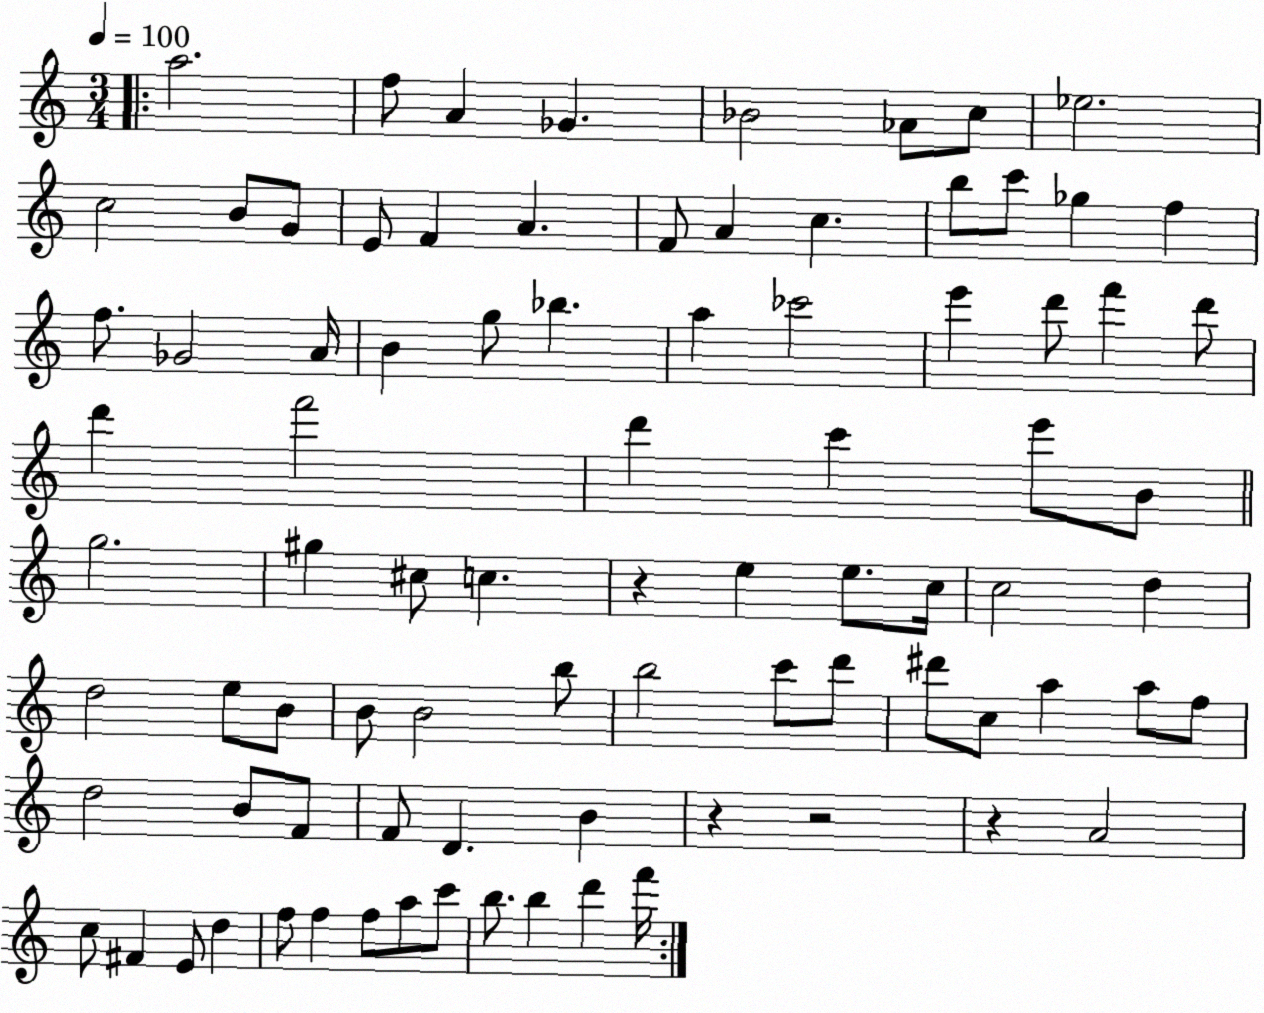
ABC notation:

X:1
T:
M:3/4
L:1/8
Q:1/4=100
K:C
|: a6 | f A2 _G3 | _B4 _A c | _e6 |
c4 B G | E F2 A3 | F A2 c3 | b c' _g2 f2 |
f3/2 _G4 A/2 | B2 g _b3 | a2 _c'4 | e'2 d' f'2 d' |
d'2 f'4 | d'2 c'2 e' B ||
K:Am
g6 | ^g2 ^c =c3 | z2 e2 e3/2 c/2 | c4 d2 |
d4 e B | B B4 b | b4 c' d' | ^d' c a2 a f |
d4 B F | F D3 B2 | z2 z4 | z2 A4 |
c ^F2 E d2 | f f2 f a c' | b3/2 b2 d'2 f'/2 :|